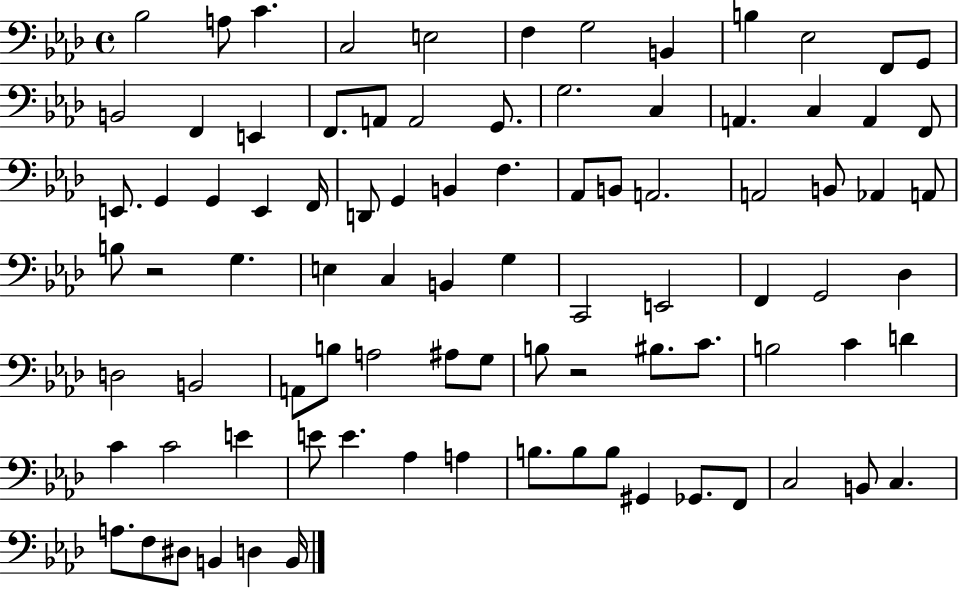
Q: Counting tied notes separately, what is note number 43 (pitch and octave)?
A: G3